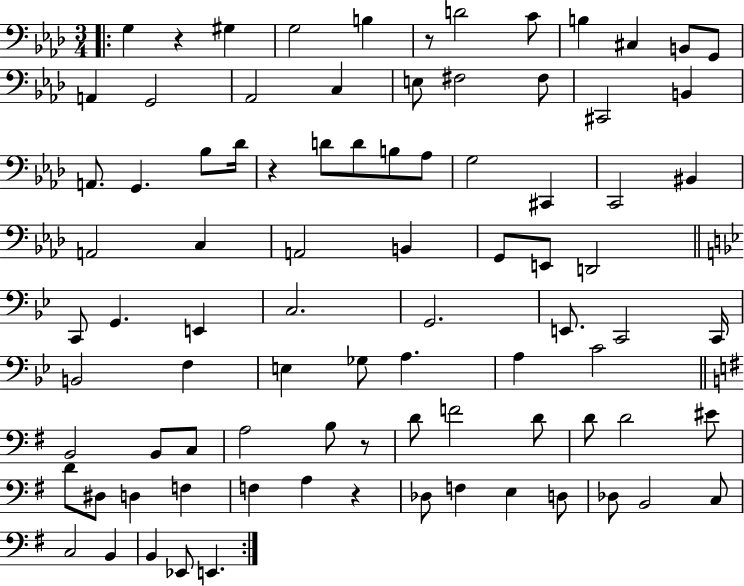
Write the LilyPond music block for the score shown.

{
  \clef bass
  \numericTimeSignature
  \time 3/4
  \key aes \major
  \repeat volta 2 { \bar ".|:" g4 r4 gis4 | g2 b4 | r8 d'2 c'8 | b4 cis4 b,8 g,8 | \break a,4 g,2 | aes,2 c4 | e8 fis2 fis8 | cis,2 b,4 | \break a,8. g,4. bes8 des'16 | r4 d'8 d'8 b8 aes8 | g2 cis,4 | c,2 bis,4 | \break a,2 c4 | a,2 b,4 | g,8 e,8 d,2 | \bar "||" \break \key bes \major c,8 g,4. e,4 | c2. | g,2. | e,8. c,2 c,16 | \break b,2 f4 | e4 ges8 a4. | a4 c'2 | \bar "||" \break \key g \major b,2 b,8 c8 | a2 b8 r8 | d'8 f'2 d'8 | d'8 d'2 eis'8 | \break d'8 dis8 d4 f4 | f4 a4 r4 | des8 f4 e4 d8 | des8 b,2 c8 | \break c2 b,4 | b,4 ees,8 e,4. | }
}